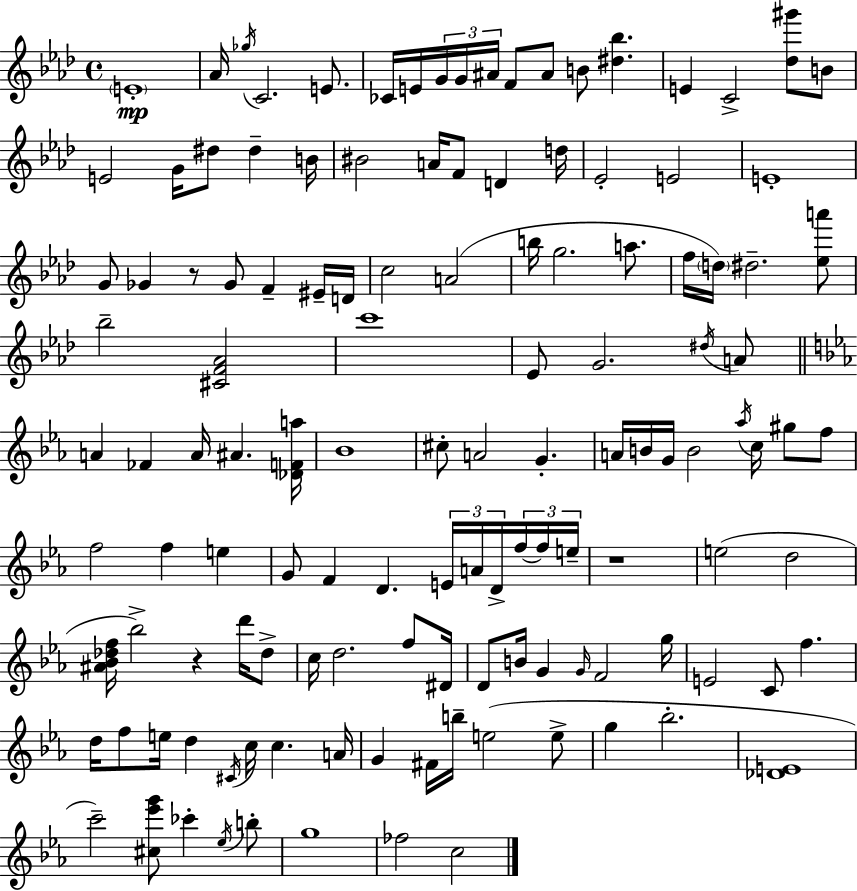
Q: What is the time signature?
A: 4/4